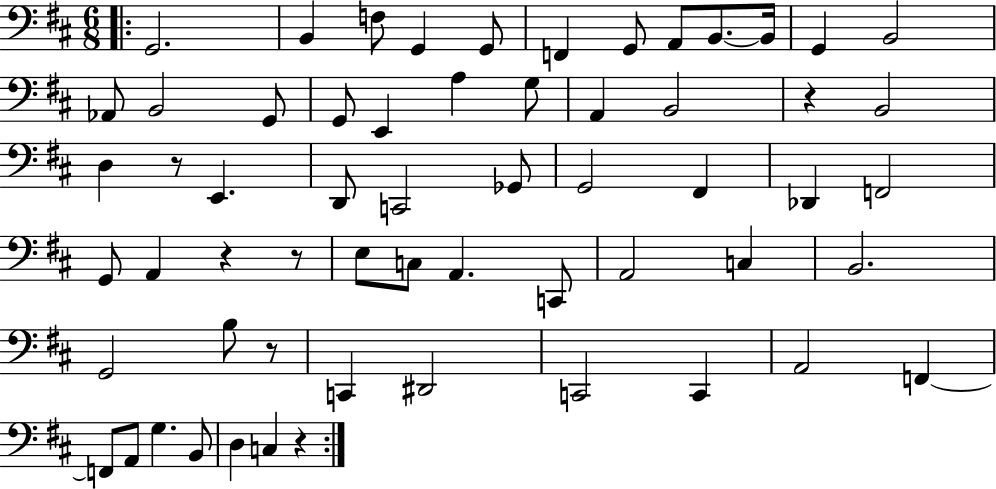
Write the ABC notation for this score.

X:1
T:
M:6/8
L:1/8
K:D clef=bass
|: G,,6 | B,,2 =F, G,,2 G,, | =F,,2 G,, A,, B,,3/2- B,,/2 | G,,2 B,,4 |
_A,, B,,4 G,, | G,, E,,2 A,2 G, | A,,2 B,,4 | z2 B,,4 |
D,2 z E,,3 | D,, =C,,4 _G,, | G,,4 F,,2 | _D,,2 =F,,4 |
G,, A,,2 z2 z | E, =C, A,,3 =C,, | A,,4 =C,2 | B,,6 |
G,,4 B, z | =C,,2 ^D,,4 | =C,,4 =C,,2 | A,,4 =F,,2- |
=F,, A,, G,3 B,, | D,2 =C,2 z2 :|